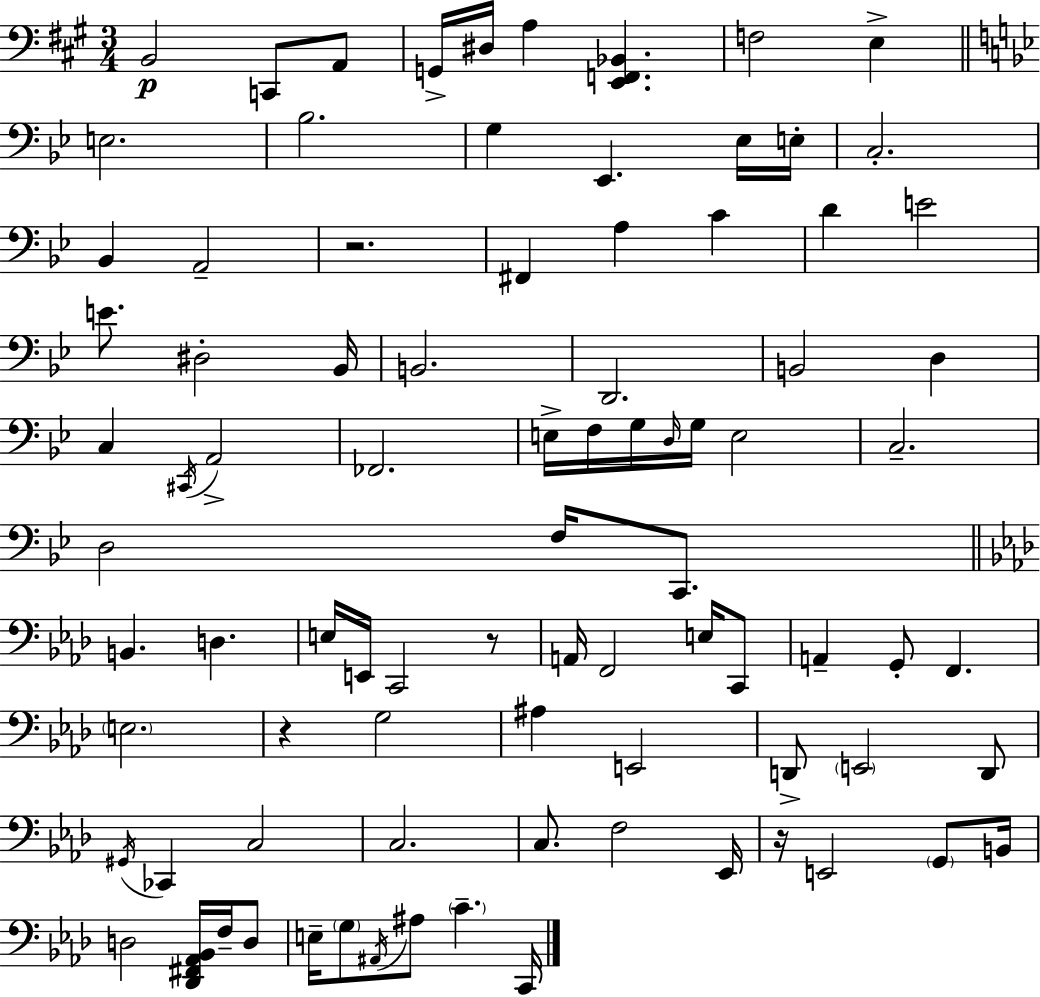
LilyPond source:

{
  \clef bass
  \numericTimeSignature
  \time 3/4
  \key a \major
  b,2\p c,8 a,8 | g,16-> dis16 a4 <e, f, bes,>4. | f2 e4-> | \bar "||" \break \key bes \major e2. | bes2. | g4 ees,4. ees16 e16-. | c2.-. | \break bes,4 a,2-- | r2. | fis,4 a4 c'4 | d'4 e'2 | \break e'8. dis2-. bes,16 | b,2. | d,2. | b,2 d4 | \break c4 \acciaccatura { cis,16 } a,2-> | fes,2. | e16-> f16 g16 \grace { d16 } g16 e2 | c2.-- | \break d2 f16 c,8. | \bar "||" \break \key aes \major b,4. d4. | e16 e,16 c,2 r8 | a,16 f,2 e16 c,8 | a,4-- g,8-. f,4. | \break \parenthesize e2. | r4 g2 | ais4 e,2 | d,8-> \parenthesize e,2 d,8 | \break \acciaccatura { gis,16 } ces,4 c2 | c2. | c8. f2 ees,16 | r16 e,2 \parenthesize g,8 b,16 | \break d2 <des, fis, aes, bes,>16 f16-- d8 | e16-- \parenthesize g8 \acciaccatura { ais,16 } ais8 \parenthesize c'4.-- c,16 | \bar "|."
}